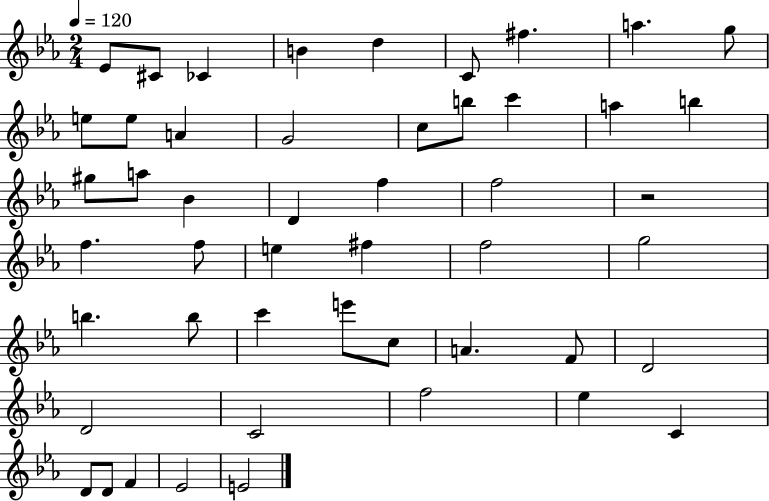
X:1
T:
M:2/4
L:1/8
Q:1/4=120
K:Eb
E ^C _C2 | =B2 d2 | C ^f3 | =a3 g |
=e =e =A2 | G4 | c =b c'2 | =a2 =b2 |
^g =a B2 | D2 f2 | f4 | z4 |
f3 f | =e2 ^f2 | f4 | g4 |
=b3 =b | c'2 =e' c | =A3 F | D4 |
D4 | C4 | f4 | e2 C2 |
D D F2 | E4 | =E4 |]